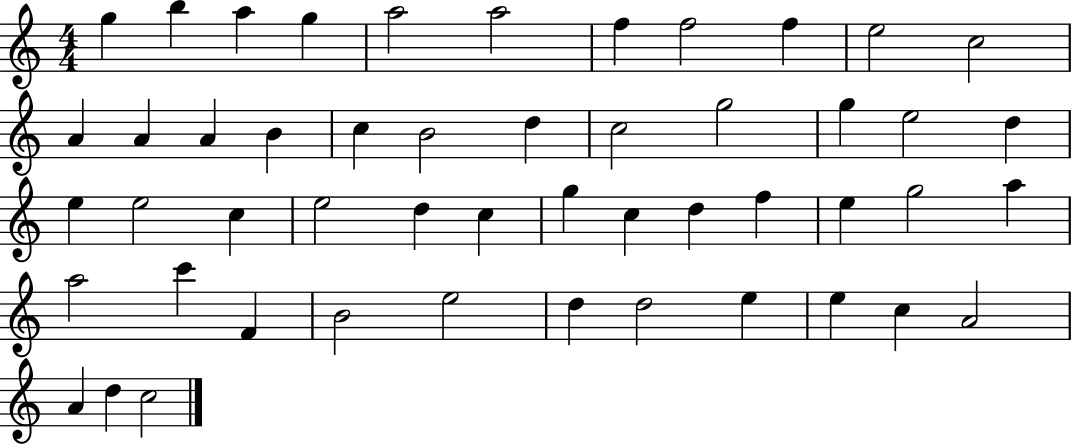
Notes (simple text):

G5/q B5/q A5/q G5/q A5/h A5/h F5/q F5/h F5/q E5/h C5/h A4/q A4/q A4/q B4/q C5/q B4/h D5/q C5/h G5/h G5/q E5/h D5/q E5/q E5/h C5/q E5/h D5/q C5/q G5/q C5/q D5/q F5/q E5/q G5/h A5/q A5/h C6/q F4/q B4/h E5/h D5/q D5/h E5/q E5/q C5/q A4/h A4/q D5/q C5/h